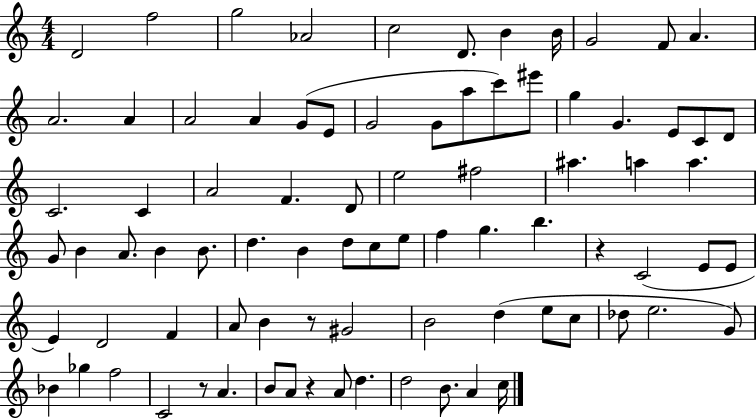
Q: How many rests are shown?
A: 4